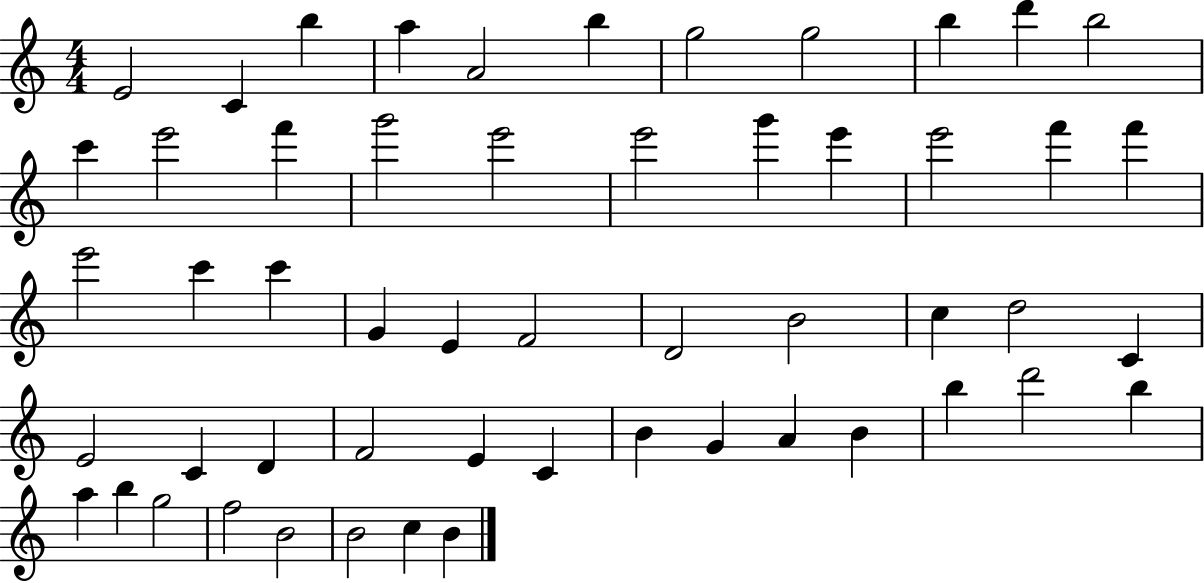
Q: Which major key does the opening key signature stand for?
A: C major